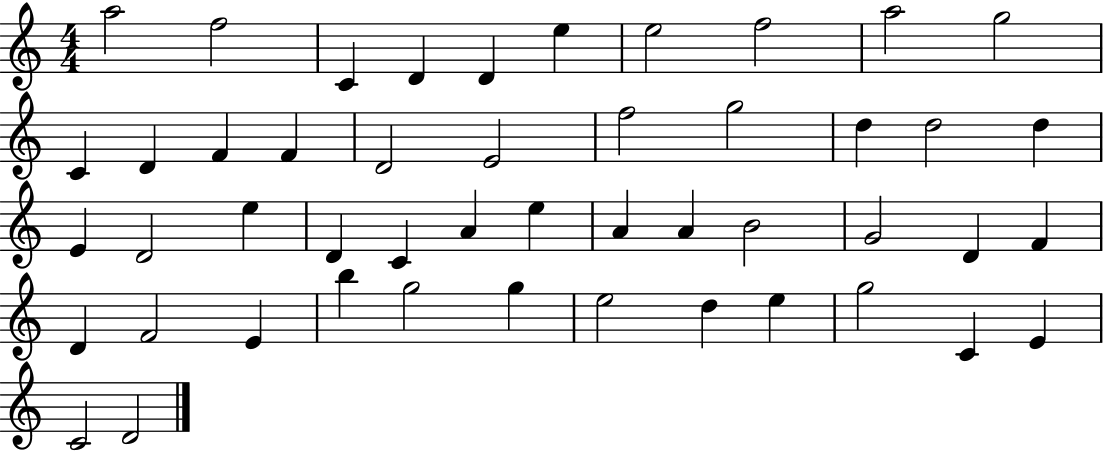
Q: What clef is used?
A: treble